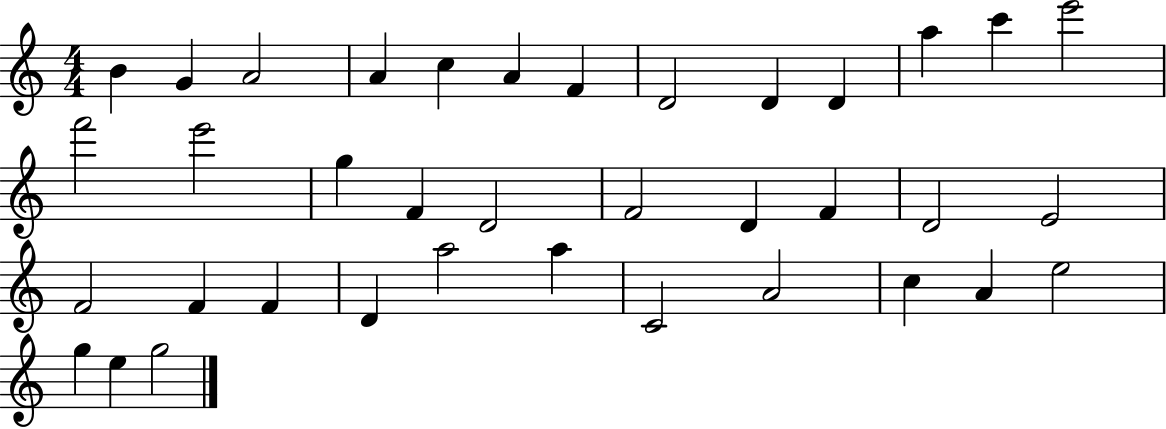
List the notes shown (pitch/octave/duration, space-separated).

B4/q G4/q A4/h A4/q C5/q A4/q F4/q D4/h D4/q D4/q A5/q C6/q E6/h F6/h E6/h G5/q F4/q D4/h F4/h D4/q F4/q D4/h E4/h F4/h F4/q F4/q D4/q A5/h A5/q C4/h A4/h C5/q A4/q E5/h G5/q E5/q G5/h